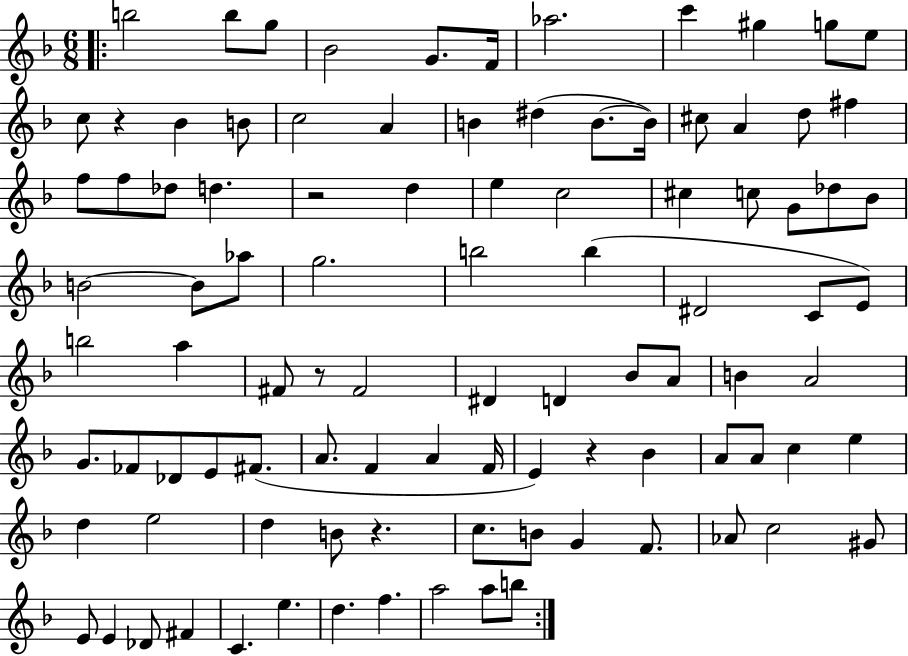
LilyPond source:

{
  \clef treble
  \numericTimeSignature
  \time 6/8
  \key f \major
  \repeat volta 2 { \bar ".|:" b''2 b''8 g''8 | bes'2 g'8. f'16 | aes''2. | c'''4 gis''4 g''8 e''8 | \break c''8 r4 bes'4 b'8 | c''2 a'4 | b'4 dis''4( b'8.~ b'16) | cis''8 a'4 d''8 fis''4 | \break f''8 f''8 des''8 d''4. | r2 d''4 | e''4 c''2 | cis''4 c''8 g'8 des''8 bes'8 | \break b'2~ b'8 aes''8 | g''2. | b''2 b''4( | dis'2 c'8 e'8) | \break b''2 a''4 | fis'8 r8 fis'2 | dis'4 d'4 bes'8 a'8 | b'4 a'2 | \break g'8. fes'8 des'8 e'8 fis'8.( | a'8. f'4 a'4 f'16 | e'4) r4 bes'4 | a'8 a'8 c''4 e''4 | \break d''4 e''2 | d''4 b'8 r4. | c''8. b'8 g'4 f'8. | aes'8 c''2 gis'8 | \break e'8 e'4 des'8 fis'4 | c'4. e''4. | d''4. f''4. | a''2 a''8 b''8 | \break }
}